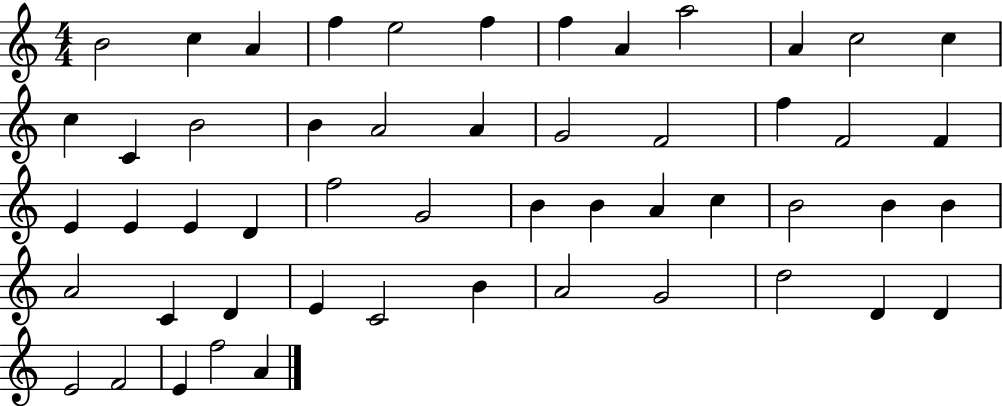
{
  \clef treble
  \numericTimeSignature
  \time 4/4
  \key c \major
  b'2 c''4 a'4 | f''4 e''2 f''4 | f''4 a'4 a''2 | a'4 c''2 c''4 | \break c''4 c'4 b'2 | b'4 a'2 a'4 | g'2 f'2 | f''4 f'2 f'4 | \break e'4 e'4 e'4 d'4 | f''2 g'2 | b'4 b'4 a'4 c''4 | b'2 b'4 b'4 | \break a'2 c'4 d'4 | e'4 c'2 b'4 | a'2 g'2 | d''2 d'4 d'4 | \break e'2 f'2 | e'4 f''2 a'4 | \bar "|."
}